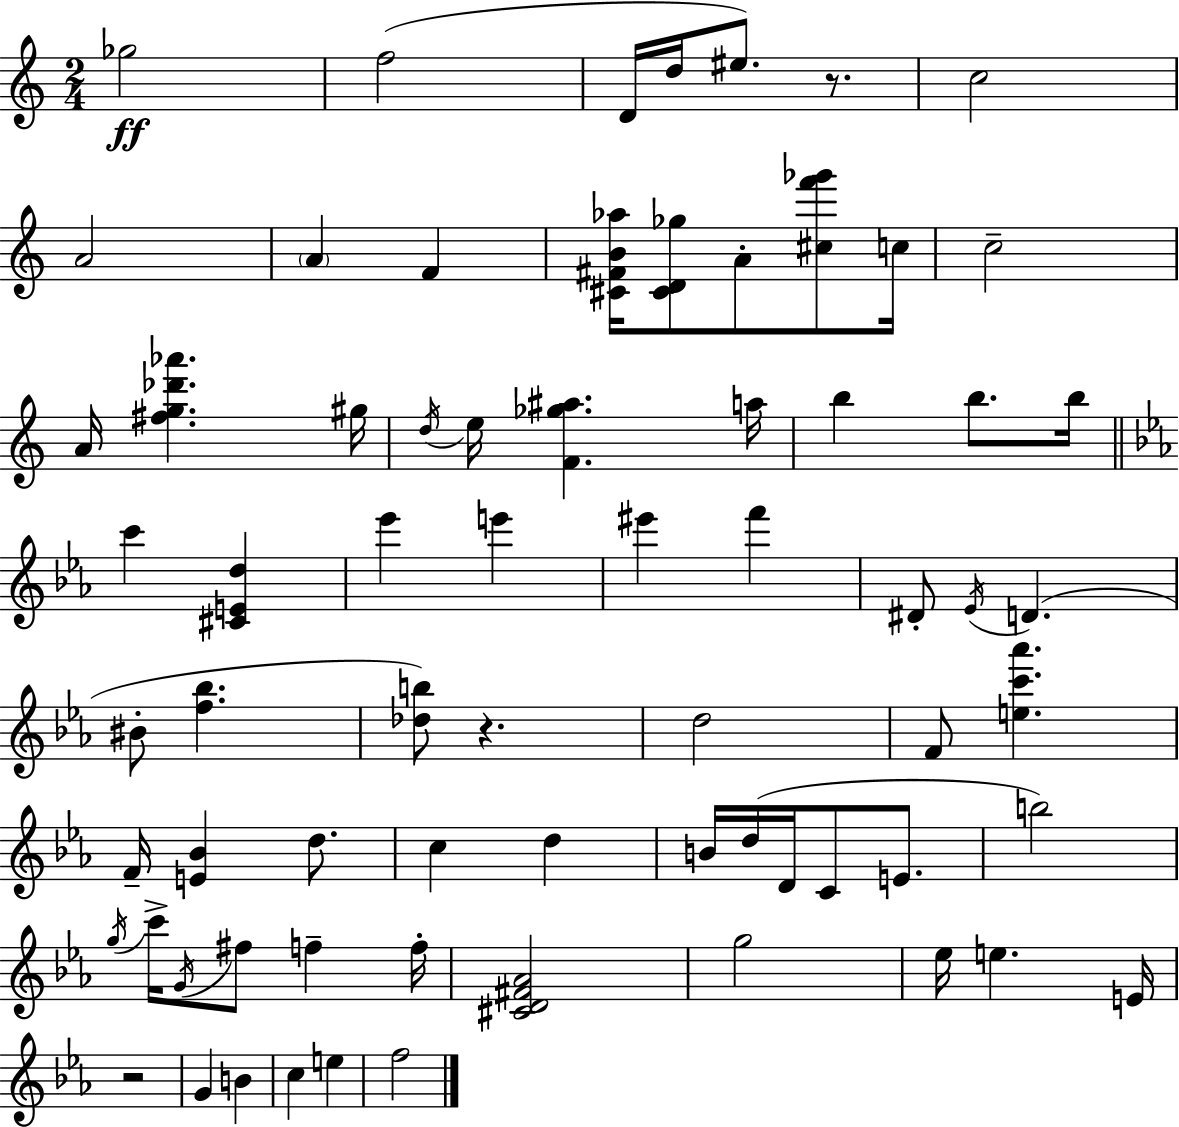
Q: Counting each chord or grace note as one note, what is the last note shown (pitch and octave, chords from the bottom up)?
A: F5